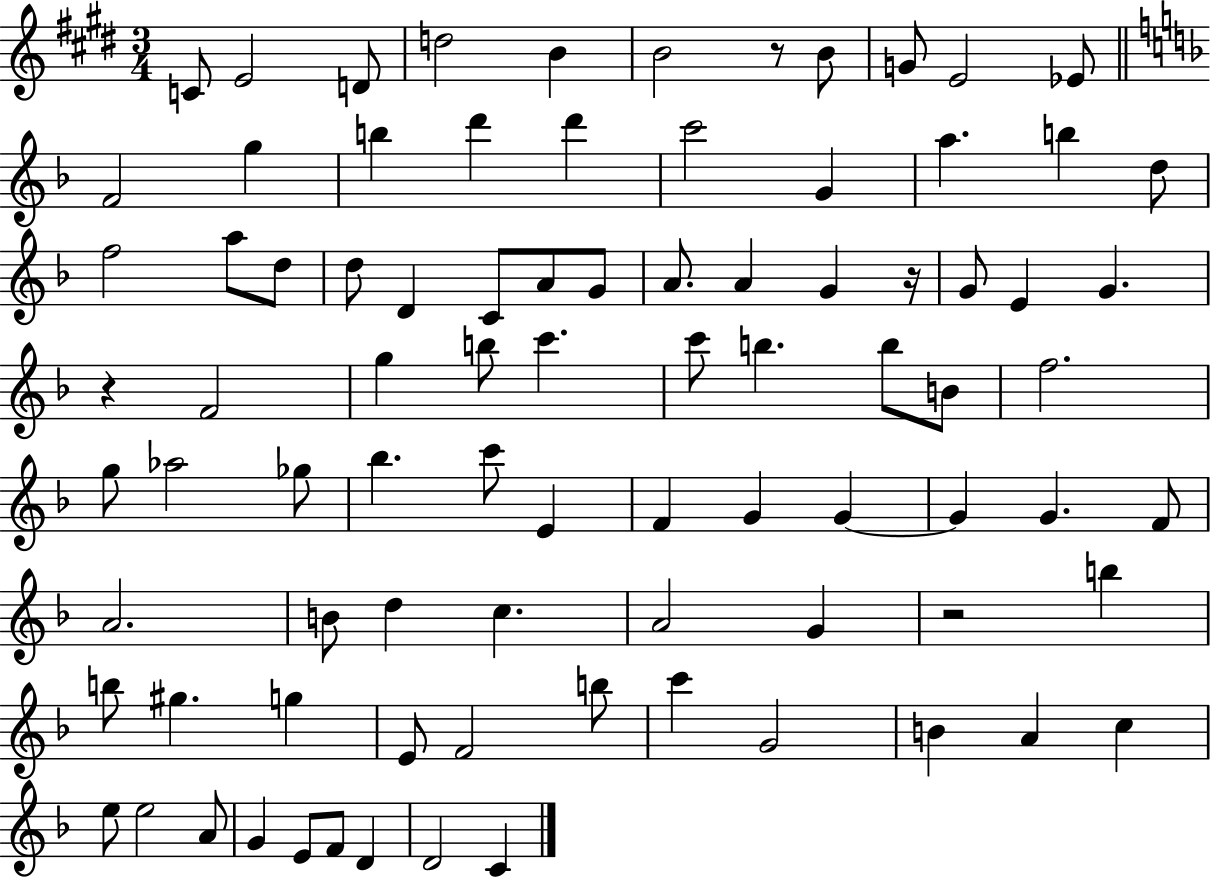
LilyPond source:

{
  \clef treble
  \numericTimeSignature
  \time 3/4
  \key e \major
  c'8 e'2 d'8 | d''2 b'4 | b'2 r8 b'8 | g'8 e'2 ees'8 | \break \bar "||" \break \key d \minor f'2 g''4 | b''4 d'''4 d'''4 | c'''2 g'4 | a''4. b''4 d''8 | \break f''2 a''8 d''8 | d''8 d'4 c'8 a'8 g'8 | a'8. a'4 g'4 r16 | g'8 e'4 g'4. | \break r4 f'2 | g''4 b''8 c'''4. | c'''8 b''4. b''8 b'8 | f''2. | \break g''8 aes''2 ges''8 | bes''4. c'''8 e'4 | f'4 g'4 g'4~ | g'4 g'4. f'8 | \break a'2. | b'8 d''4 c''4. | a'2 g'4 | r2 b''4 | \break b''8 gis''4. g''4 | e'8 f'2 b''8 | c'''4 g'2 | b'4 a'4 c''4 | \break e''8 e''2 a'8 | g'4 e'8 f'8 d'4 | d'2 c'4 | \bar "|."
}